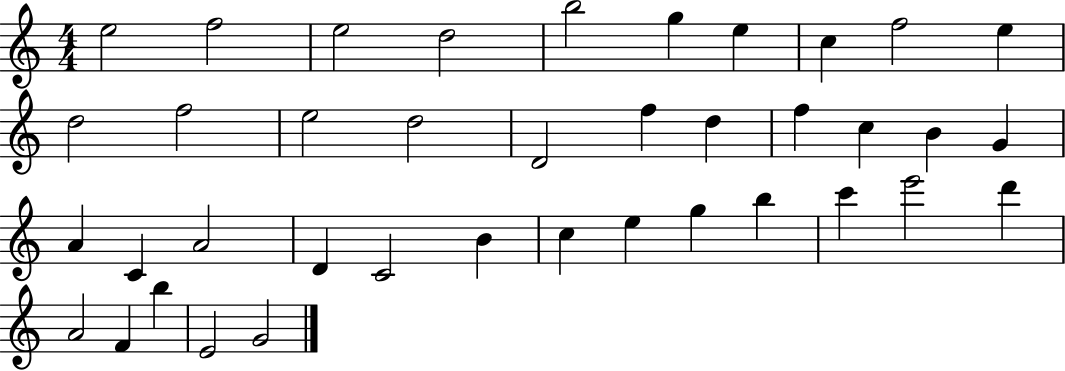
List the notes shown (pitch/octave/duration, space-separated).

E5/h F5/h E5/h D5/h B5/h G5/q E5/q C5/q F5/h E5/q D5/h F5/h E5/h D5/h D4/h F5/q D5/q F5/q C5/q B4/q G4/q A4/q C4/q A4/h D4/q C4/h B4/q C5/q E5/q G5/q B5/q C6/q E6/h D6/q A4/h F4/q B5/q E4/h G4/h